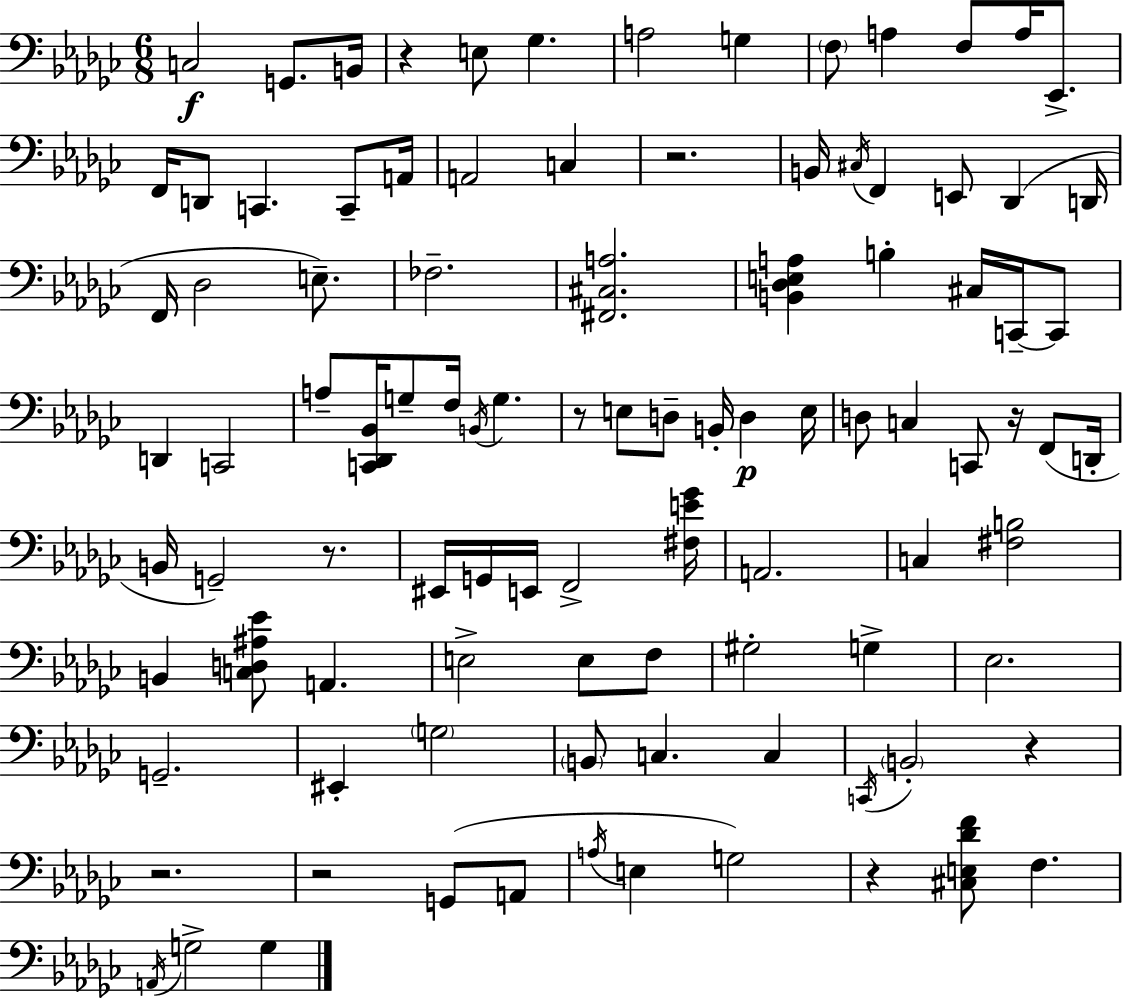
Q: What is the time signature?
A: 6/8